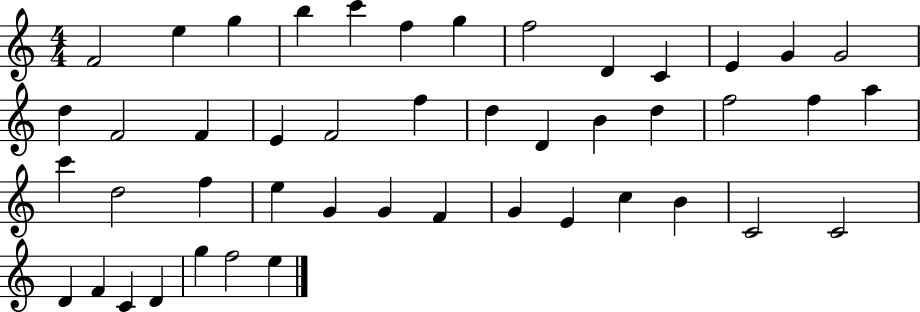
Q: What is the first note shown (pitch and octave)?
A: F4